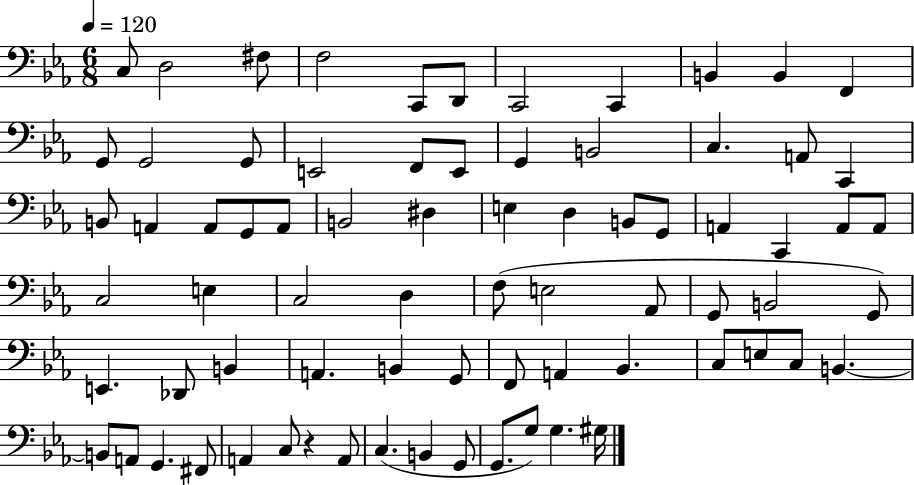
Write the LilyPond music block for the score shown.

{
  \clef bass
  \numericTimeSignature
  \time 6/8
  \key ees \major
  \tempo 4 = 120
  c8 d2 fis8 | f2 c,8 d,8 | c,2 c,4 | b,4 b,4 f,4 | \break g,8 g,2 g,8 | e,2 f,8 e,8 | g,4 b,2 | c4. a,8 c,4 | \break b,8 a,4 a,8 g,8 a,8 | b,2 dis4 | e4 d4 b,8 g,8 | a,4 c,4 a,8 a,8 | \break c2 e4 | c2 d4 | f8( e2 aes,8 | g,8 b,2 g,8) | \break e,4. des,8 b,4 | a,4. b,4 g,8 | f,8 a,4 bes,4. | c8 e8 c8 b,4.~ | \break b,8 a,8 g,4. fis,8 | a,4 c8 r4 a,8 | c4.( b,4 g,8 | g,8. g8) g4. gis16 | \break \bar "|."
}